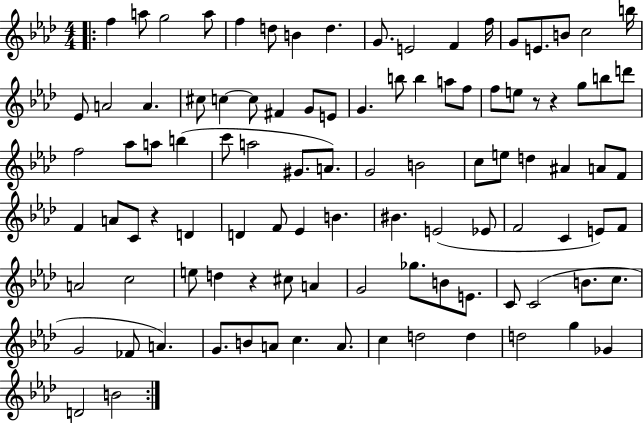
{
  \clef treble
  \numericTimeSignature
  \time 4/4
  \key aes \major
  \repeat volta 2 { \bar ".|:" f''4 a''8 g''2 a''8 | f''4 d''8 b'4 d''4. | g'8. e'2 f'4 f''16 | g'8 e'8. b'8 c''2 b''16 | \break ees'8 a'2 a'4. | cis''8 c''4~ c''8 fis'4 g'8 e'8 | g'4. b''8 b''4 a''8 f''8 | f''8 e''8 r8 r4 g''8 b''8 d'''8 | \break f''2 aes''8 a''8 b''4( | c'''8 a''2 gis'8. a'8.) | g'2 b'2 | c''8 e''8 d''4 ais'4 a'8 f'8 | \break f'4 a'8 c'8 r4 d'4 | d'4 f'8 ees'4 b'4. | bis'4. e'2( ees'8 | f'2 c'4 e'8) f'8 | \break a'2 c''2 | e''8 d''4 r4 cis''8 a'4 | g'2 ges''8. b'8 e'8. | c'8 c'2( b'8. c''8. | \break g'2 fes'8 a'4.) | g'8. b'8 a'8 c''4. a'8. | c''4 d''2 d''4 | d''2 g''4 ges'4 | \break d'2 b'2 | }
}